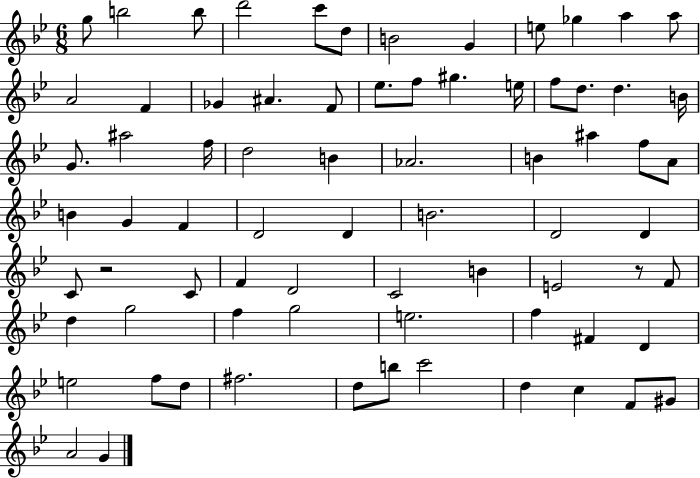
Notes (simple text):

G5/e B5/h B5/e D6/h C6/e D5/e B4/h G4/q E5/e Gb5/q A5/q A5/e A4/h F4/q Gb4/q A#4/q. F4/e Eb5/e. F5/e G#5/q. E5/s F5/e D5/e. D5/q. B4/s G4/e. A#5/h F5/s D5/h B4/q Ab4/h. B4/q A#5/q F5/e A4/e B4/q G4/q F4/q D4/h D4/q B4/h. D4/h D4/q C4/e R/h C4/e F4/q D4/h C4/h B4/q E4/h R/e F4/e D5/q G5/h F5/q G5/h E5/h. F5/q F#4/q D4/q E5/h F5/e D5/e F#5/h. D5/e B5/e C6/h D5/q C5/q F4/e G#4/e A4/h G4/q